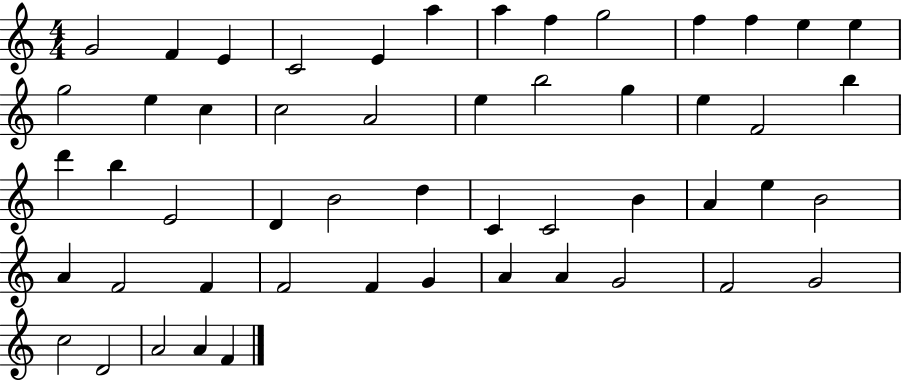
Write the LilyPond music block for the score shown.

{
  \clef treble
  \numericTimeSignature
  \time 4/4
  \key c \major
  g'2 f'4 e'4 | c'2 e'4 a''4 | a''4 f''4 g''2 | f''4 f''4 e''4 e''4 | \break g''2 e''4 c''4 | c''2 a'2 | e''4 b''2 g''4 | e''4 f'2 b''4 | \break d'''4 b''4 e'2 | d'4 b'2 d''4 | c'4 c'2 b'4 | a'4 e''4 b'2 | \break a'4 f'2 f'4 | f'2 f'4 g'4 | a'4 a'4 g'2 | f'2 g'2 | \break c''2 d'2 | a'2 a'4 f'4 | \bar "|."
}